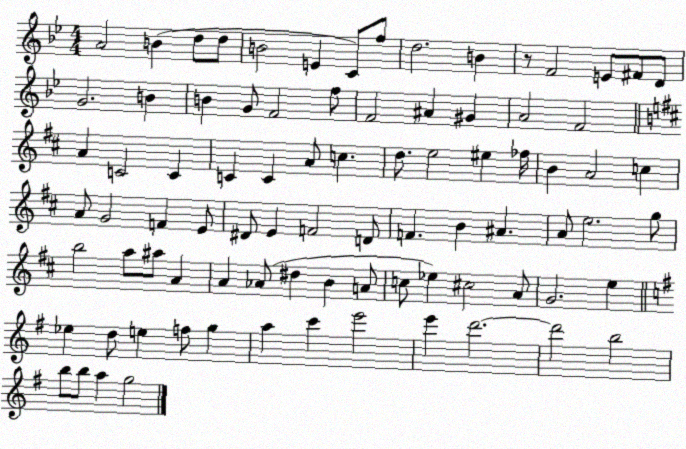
X:1
T:
M:4/4
L:1/8
K:Bb
A4 (=B2 d d | =B4 =E2 C) f | d6 =B2 | z F4 =E ^F D |
G6 =B2 | =B2 G F4 f | F4 ^A2 ^G2 | A4 F4 ||
K:Bm
A2 =C4 =C2 | =C2 =C2 A =c3 | d3/2 e4 ^e2 _f/2 | B2 A4 =c2 |
A G4 =F2 E | ^D E2 =F4 =D | =F3 B2 ^A3 | A e6 g |
b4 a ^a =A2 | A2 (_A ^d2 B2 =A | =c _e2) ^c4 A | G6 e2 ||
K:Em
_e2 d =e2 =f g2 | a2 c'2 e'4 | e'2 d'6- | d'4 b4 |
b b a2 g4 |]